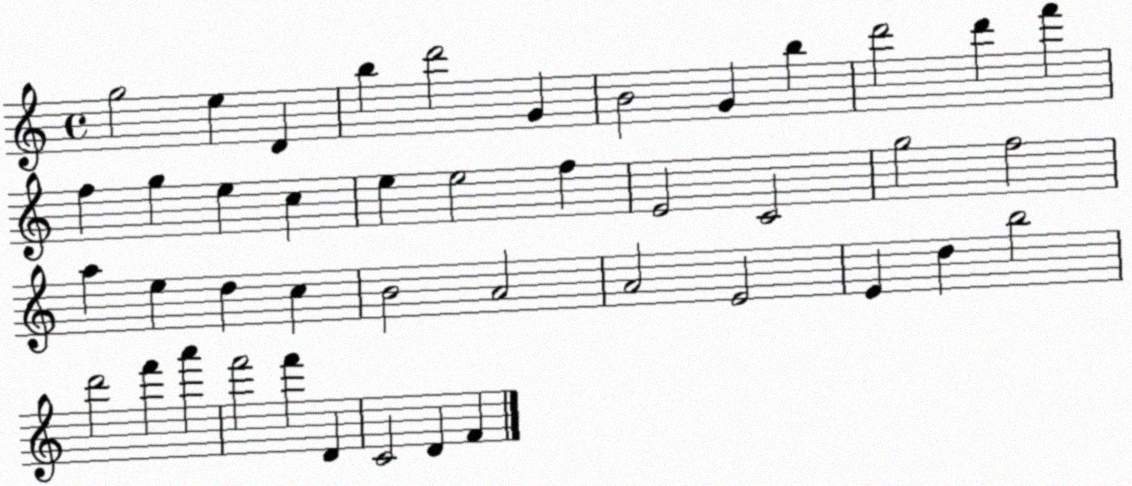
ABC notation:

X:1
T:
M:C
L:1/8
K:C
g4 e2 D2 | b2 d'4 G2 | B4 G2 b2 | d'4 d'2 f'2 |
f2 g2 e2 c2 | e2 e4 f2 | E4 C4 | g4 f4 |
a2 e2 d2 c2 | B4 A4 | A4 E4 | E2 d2 b4 |
d'4 f'2 a'2 | f'4 f'2 D2 | C4 D2 F2 |]